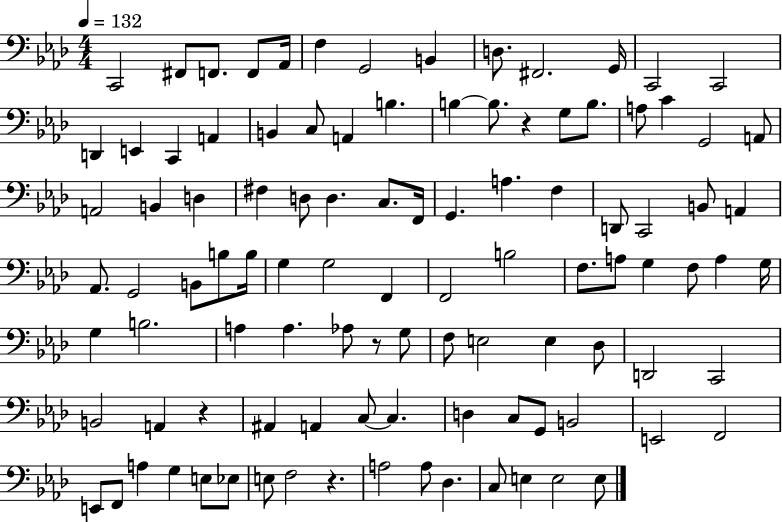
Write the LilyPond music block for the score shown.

{
  \clef bass
  \numericTimeSignature
  \time 4/4
  \key aes \major
  \tempo 4 = 132
  c,2 fis,8 f,8. f,8 aes,16 | f4 g,2 b,4 | d8. fis,2. g,16 | c,2 c,2 | \break d,4 e,4 c,4 a,4 | b,4 c8 a,4 b4. | b4~ b8. r4 g8 b8. | a8 c'4 g,2 a,8 | \break a,2 b,4 d4 | fis4 d8 d4. c8. f,16 | g,4. a4. f4 | d,8 c,2 b,8 a,4 | \break aes,8. g,2 b,8 b8 b16 | g4 g2 f,4 | f,2 b2 | f8. a8 g4 f8 a4 g16 | \break g4 b2. | a4 a4. aes8 r8 g8 | f8 e2 e4 des8 | d,2 c,2 | \break b,2 a,4 r4 | ais,4 a,4 c8~ c4. | d4 c8 g,8 b,2 | e,2 f,2 | \break e,8 f,8 a4 g4 e8 ees8 | e8 f2 r4. | a2 a8 des4. | c8 e4 e2 e8 | \break \bar "|."
}